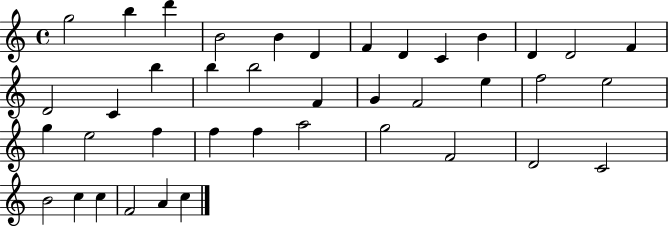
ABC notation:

X:1
T:
M:C
L:1/8
K:C
g4 b2 d'2 | B4 B2 D2 | F2 D2 C2 B2 | D2 D4 F2 |
D4 C2 b2 | b2 b4 F2 | G2 F4 e2 | f4 e4 |
g2 e4 f2 | f2 f2 a4 | g4 F4 | D4 C4 |
B4 c2 c2 | F4 A2 c2 |]